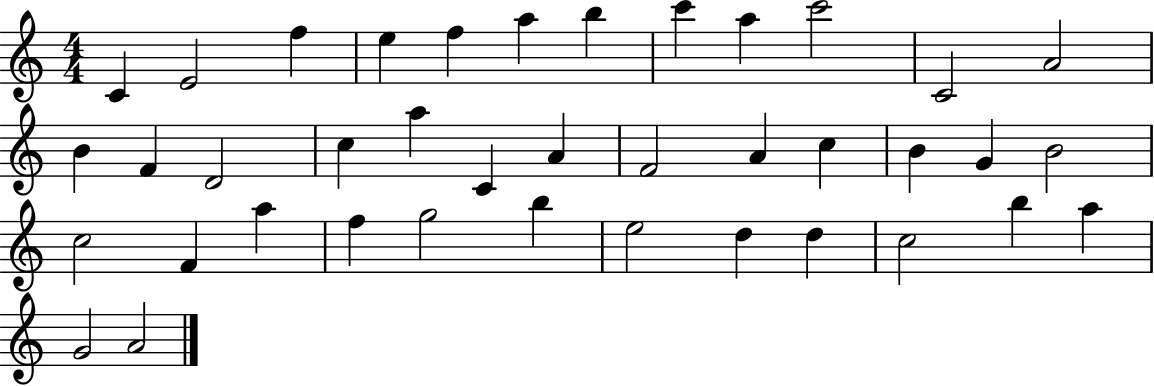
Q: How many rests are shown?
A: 0